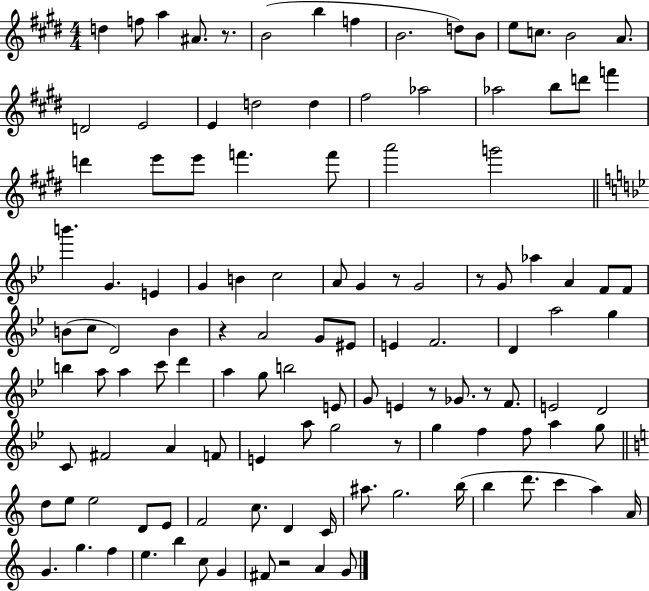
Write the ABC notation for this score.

X:1
T:
M:4/4
L:1/8
K:E
=d2 =f a2 ^A3/2 z3/2 | (B4 b2 =f2 | B6 =d) B | e =c3/2 B4 A3/2 |
=D4 E4 | E2 =d4 =d2 | f4 _a4 | _a4 b =d' =f'2 |
=d'2 e' e' =f'3 =f' | a'4 =g'4 ||
K:Bb
=b'3 G3 =E2 | G2 =B2 c4 | A G2 z G4 | z G _a2 =A2 F F |
(=B c D4) =B2 | z2 A4 G ^E | =E2 F6 | D2 a4 g2 |
=b2 a a2 c' d'2 | a2 g =b4 =E | G =E2 z _G3/2 z F3/2 | =E4 D4 |
C ^F4 A2 =F | =E2 a g4 z | g2 f2 f a2 g ||
K:C
d e e4 D E | F4 c3/2 D2 C/2 | ^a3/2 g6 (b/2 | b2 d'3/2 c'2 a2) A/2 |
G3 g3 f2 | e3 b2 c G2 | ^F z4 A2 G |]